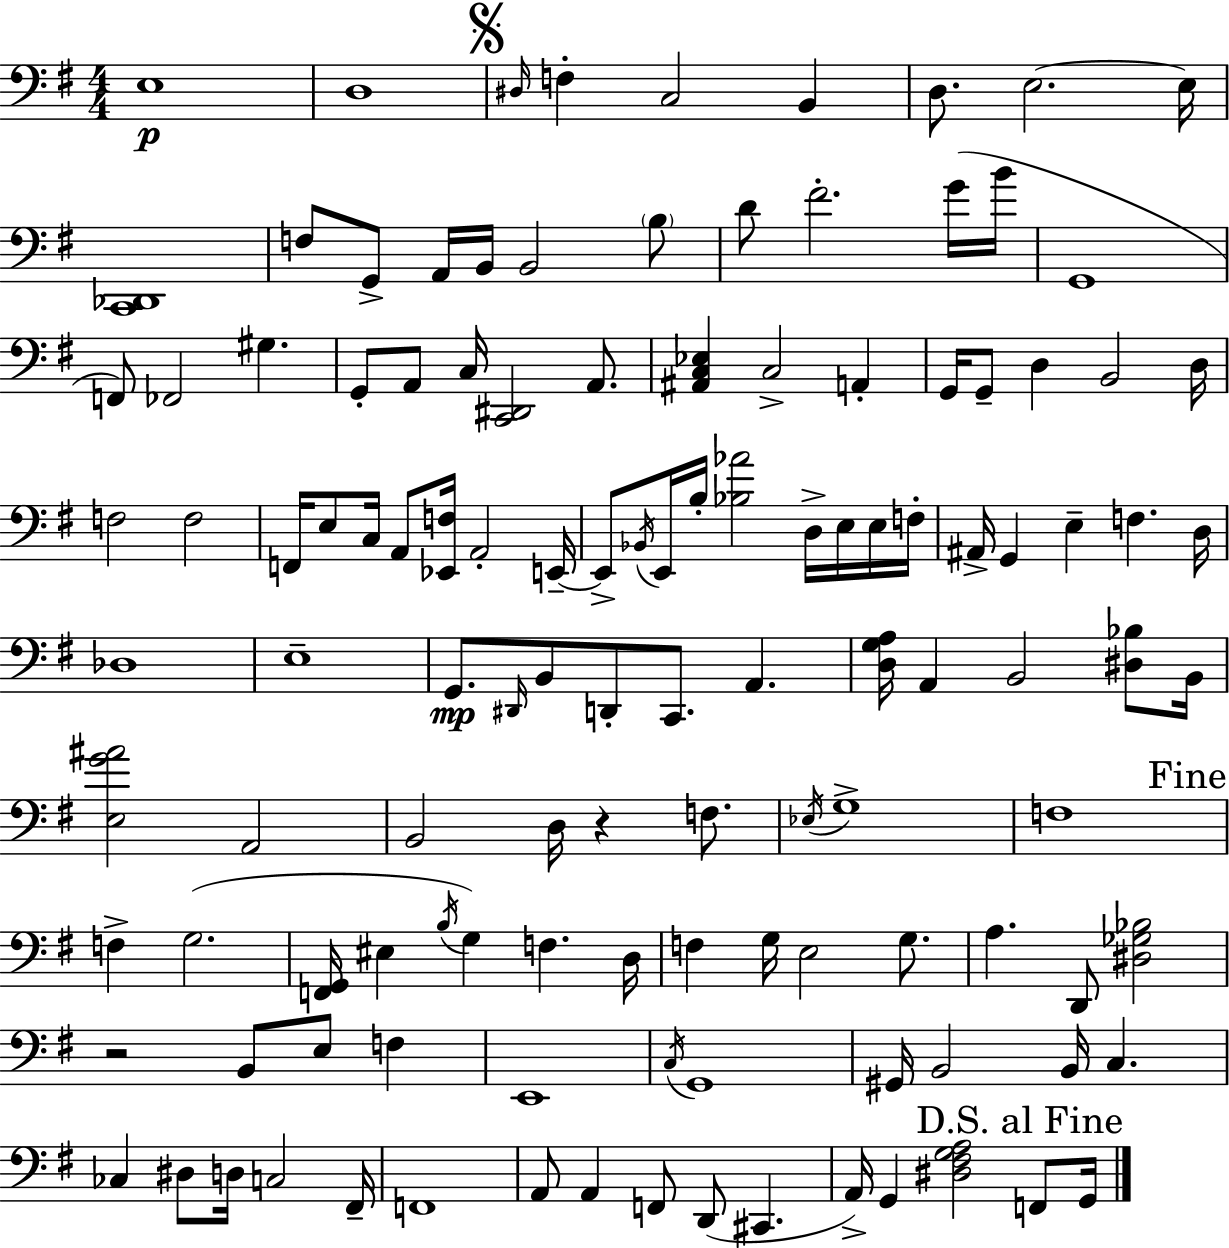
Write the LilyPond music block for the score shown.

{
  \clef bass
  \numericTimeSignature
  \time 4/4
  \key g \major
  e1\p | d1 | \mark \markup { \musicglyph "scripts.segno" } \grace { dis16 } f4-. c2 b,4 | d8. e2.~ e16 | \break <c, des,>1 | f8 g,8-> a,16 b,16 b,2 \parenthesize b8 | d'8 fis'2.-. g'16( b'16 | g,1 | \break f,8) fes,2 gis4. | g,8-. a,8 c16 <c, dis,>2 a,8. | <ais, c ees>4 c2-> a,4-. | g,16 g,8-- d4 b,2 d16 | \break f2 f2 | f,16 e8 c16 a,8 <ees, f>16 a,2-. e,16--~ | e,8-> \acciaccatura { bes,16 } e,16 b16-. <bes aes'>2 d16-> e16 e16 f16-. | ais,16-> g,4 e4-- f4. d16 | \break des1 | e1-- | g,8.\mp \grace { dis,16 } b,8 d,8-. c,8. a,4. | <d g a>16 a,4 b,2 <dis bes>8 b,16 | \break <e g' ais'>2 a,2 | b,2 d16 r4 f8. | \acciaccatura { ees16 } g1-> | f1 | \break \once \override Score.RehearsalMark.break-visibility = #begin-of-line-invisible \once \override Score.RehearsalMark.self-alignment-X = #RIGHT \mark "Fine" f4-> g2.( | <f, g,>16 eis4 \acciaccatura { b16 } g4) f4. d16 | f4 g16 e2 g8. | a4. d,8 <dis ges bes>2 | \break r2 b,8 e8 f4 | e,1 | \acciaccatura { c16 } g,1 | gis,16 b,2 b,16 c4. | \break ces4 dis8 d16 c2 fis,16-- | f,1 | a,8 a,4 f,8 d,8( cis,4. | a,16->) g,4 <dis fis g a>2 f,8 g,16 | \break \once \override Score.RehearsalMark.break-visibility = #begin-of-line-invisible \once \override Score.RehearsalMark.self-alignment-X = #RIGHT \mark "D.S. al Fine" \bar "|."
}